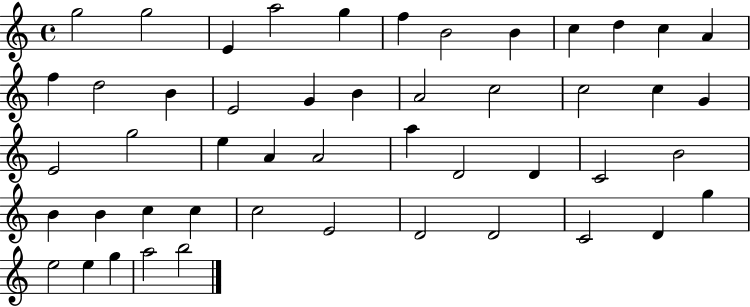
X:1
T:
M:C
L:1/8
K:C
g4 g4 | E2 a4 g2 | f2 B4 B2 | c2 d2 c2 A2 |
f2 d4 B2 | E4 G2 B2 | A4 c4 | c4 c2 G2 |
E4 g4 | e2 A2 A4 | a2 D4 D2 | C4 B4 |
B2 B2 c2 c2 | c4 E4 | D4 D4 | C4 D2 g2 |
e4 e2 g2 | a4 b4 |]